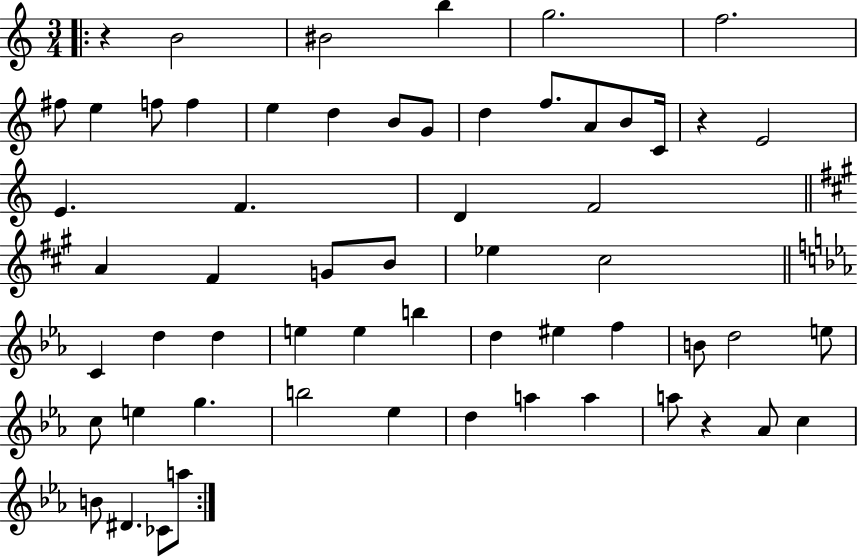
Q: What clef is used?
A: treble